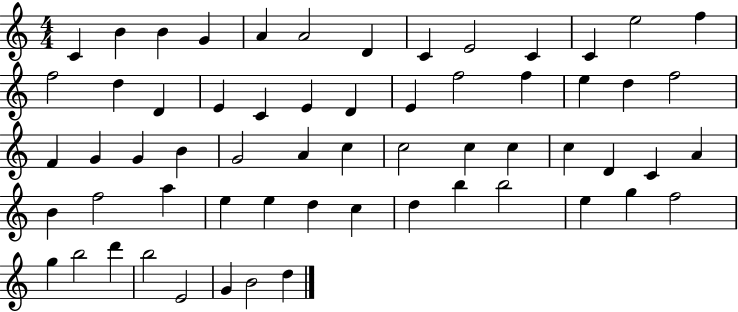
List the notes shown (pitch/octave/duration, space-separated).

C4/q B4/q B4/q G4/q A4/q A4/h D4/q C4/q E4/h C4/q C4/q E5/h F5/q F5/h D5/q D4/q E4/q C4/q E4/q D4/q E4/q F5/h F5/q E5/q D5/q F5/h F4/q G4/q G4/q B4/q G4/h A4/q C5/q C5/h C5/q C5/q C5/q D4/q C4/q A4/q B4/q F5/h A5/q E5/q E5/q D5/q C5/q D5/q B5/q B5/h E5/q G5/q F5/h G5/q B5/h D6/q B5/h E4/h G4/q B4/h D5/q